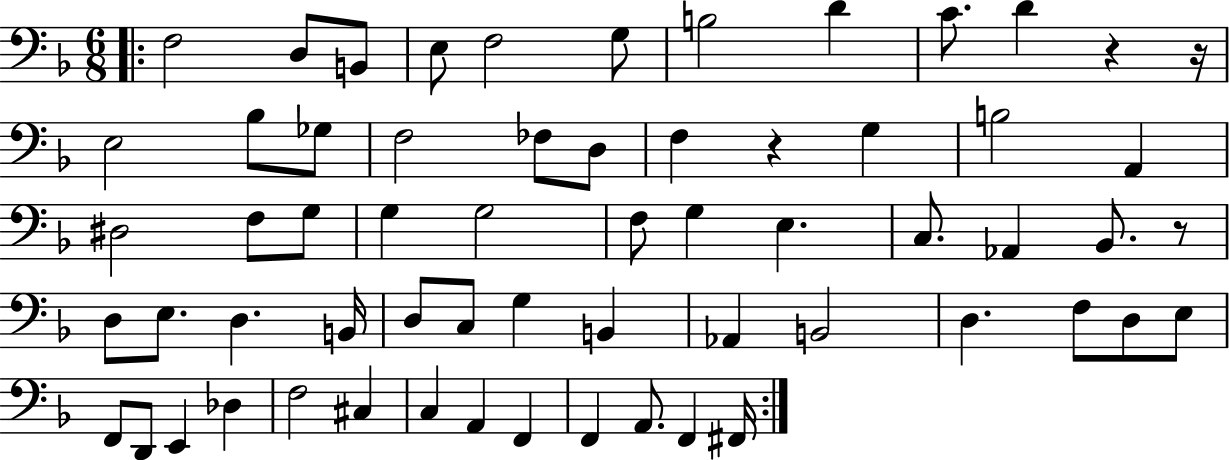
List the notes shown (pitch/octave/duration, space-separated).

F3/h D3/e B2/e E3/e F3/h G3/e B3/h D4/q C4/e. D4/q R/q R/s E3/h Bb3/e Gb3/e F3/h Fb3/e D3/e F3/q R/q G3/q B3/h A2/q D#3/h F3/e G3/e G3/q G3/h F3/e G3/q E3/q. C3/e. Ab2/q Bb2/e. R/e D3/e E3/e. D3/q. B2/s D3/e C3/e G3/q B2/q Ab2/q B2/h D3/q. F3/e D3/e E3/e F2/e D2/e E2/q Db3/q F3/h C#3/q C3/q A2/q F2/q F2/q A2/e. F2/q F#2/s